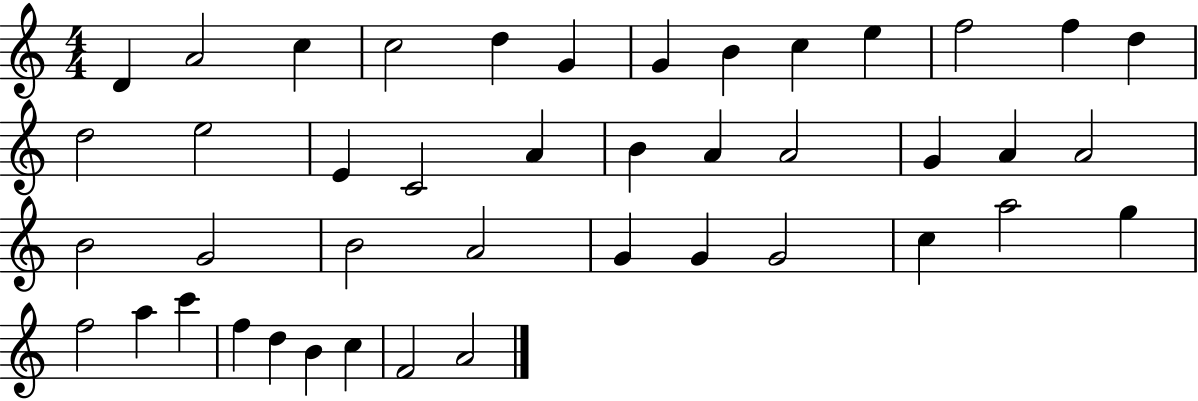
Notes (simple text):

D4/q A4/h C5/q C5/h D5/q G4/q G4/q B4/q C5/q E5/q F5/h F5/q D5/q D5/h E5/h E4/q C4/h A4/q B4/q A4/q A4/h G4/q A4/q A4/h B4/h G4/h B4/h A4/h G4/q G4/q G4/h C5/q A5/h G5/q F5/h A5/q C6/q F5/q D5/q B4/q C5/q F4/h A4/h